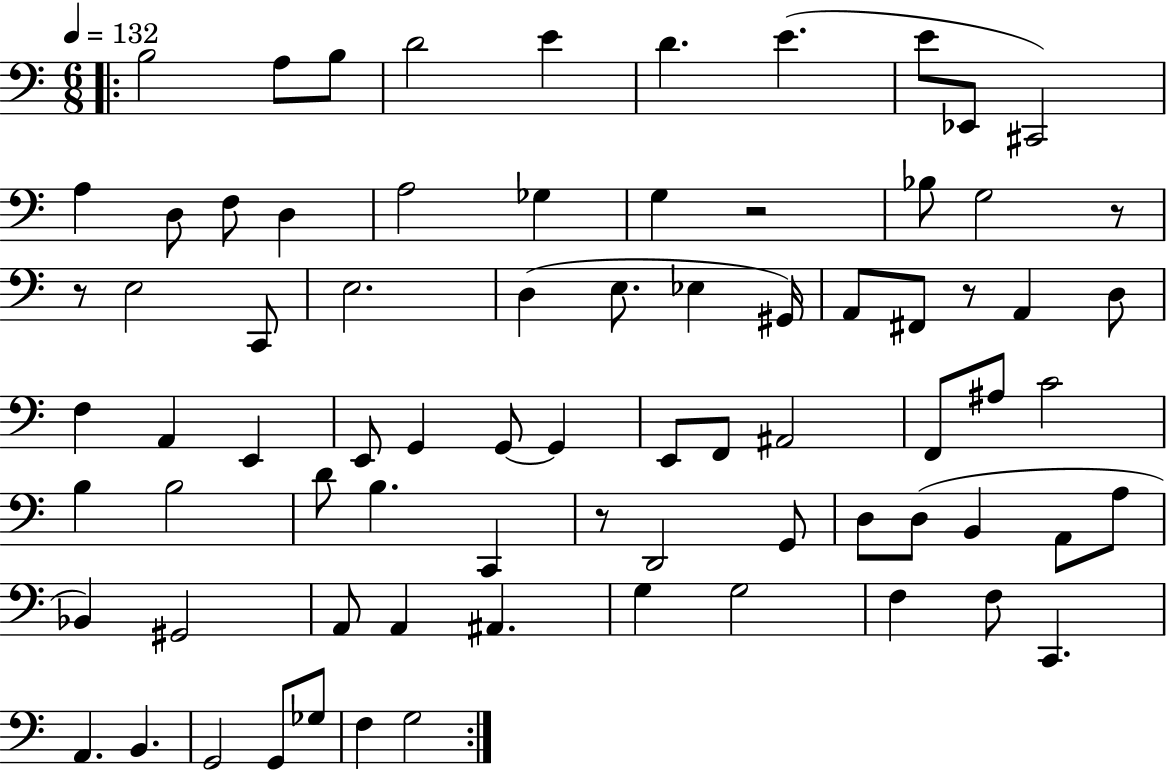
B3/h A3/e B3/e D4/h E4/q D4/q. E4/q. E4/e Eb2/e C#2/h A3/q D3/e F3/e D3/q A3/h Gb3/q G3/q R/h Bb3/e G3/h R/e R/e E3/h C2/e E3/h. D3/q E3/e. Eb3/q G#2/s A2/e F#2/e R/e A2/q D3/e F3/q A2/q E2/q E2/e G2/q G2/e G2/q E2/e F2/e A#2/h F2/e A#3/e C4/h B3/q B3/h D4/e B3/q. C2/q R/e D2/h G2/e D3/e D3/e B2/q A2/e A3/e Bb2/q G#2/h A2/e A2/q A#2/q. G3/q G3/h F3/q F3/e C2/q. A2/q. B2/q. G2/h G2/e Gb3/e F3/q G3/h